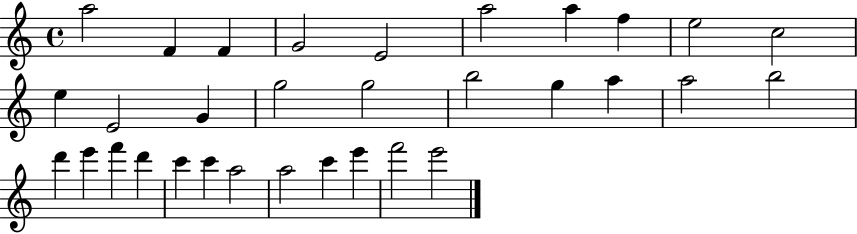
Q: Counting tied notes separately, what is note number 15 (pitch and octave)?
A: G5